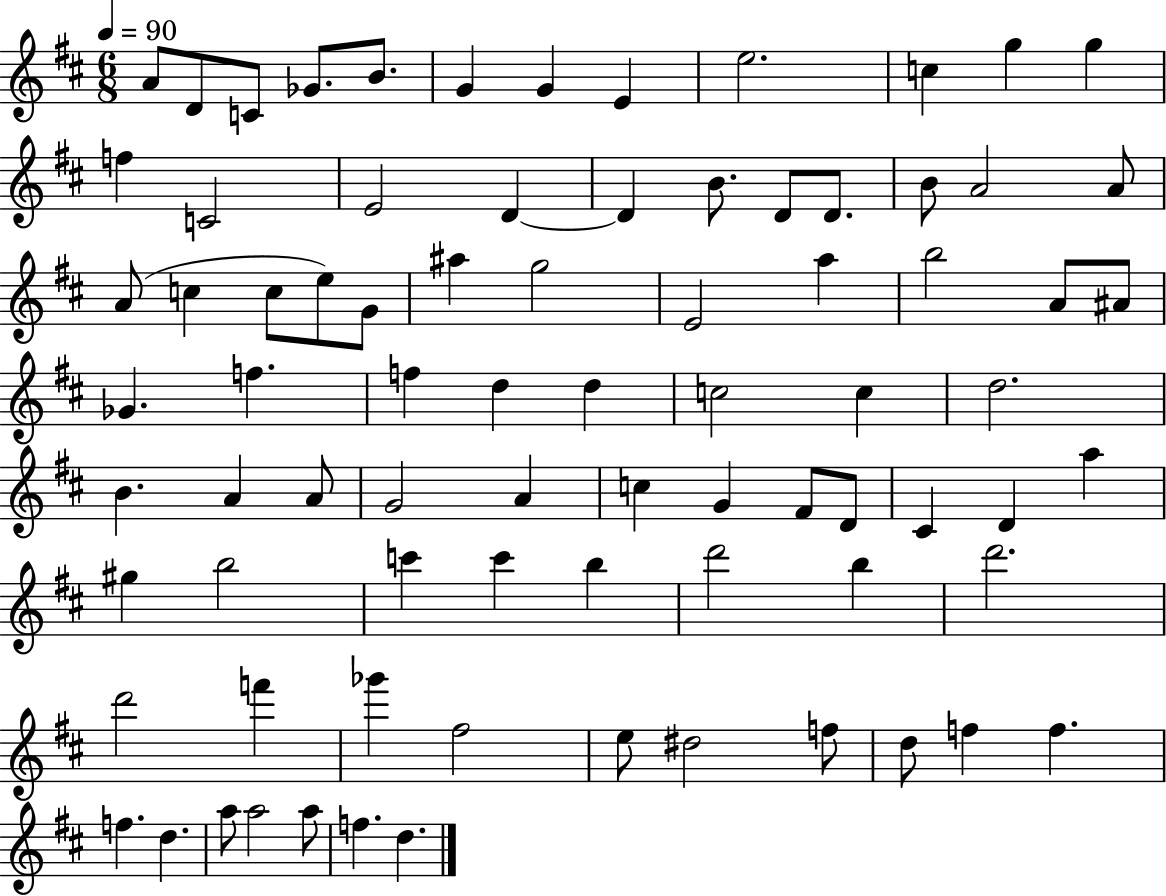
{
  \clef treble
  \numericTimeSignature
  \time 6/8
  \key d \major
  \tempo 4 = 90
  a'8 d'8 c'8 ges'8. b'8. | g'4 g'4 e'4 | e''2. | c''4 g''4 g''4 | \break f''4 c'2 | e'2 d'4~ | d'4 b'8. d'8 d'8. | b'8 a'2 a'8 | \break a'8( c''4 c''8 e''8) g'8 | ais''4 g''2 | e'2 a''4 | b''2 a'8 ais'8 | \break ges'4. f''4. | f''4 d''4 d''4 | c''2 c''4 | d''2. | \break b'4. a'4 a'8 | g'2 a'4 | c''4 g'4 fis'8 d'8 | cis'4 d'4 a''4 | \break gis''4 b''2 | c'''4 c'''4 b''4 | d'''2 b''4 | d'''2. | \break d'''2 f'''4 | ges'''4 fis''2 | e''8 dis''2 f''8 | d''8 f''4 f''4. | \break f''4. d''4. | a''8 a''2 a''8 | f''4. d''4. | \bar "|."
}